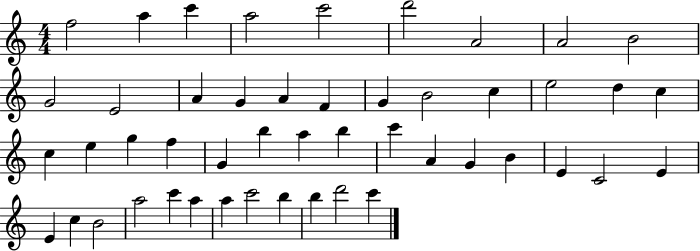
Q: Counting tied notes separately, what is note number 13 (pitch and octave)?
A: G4